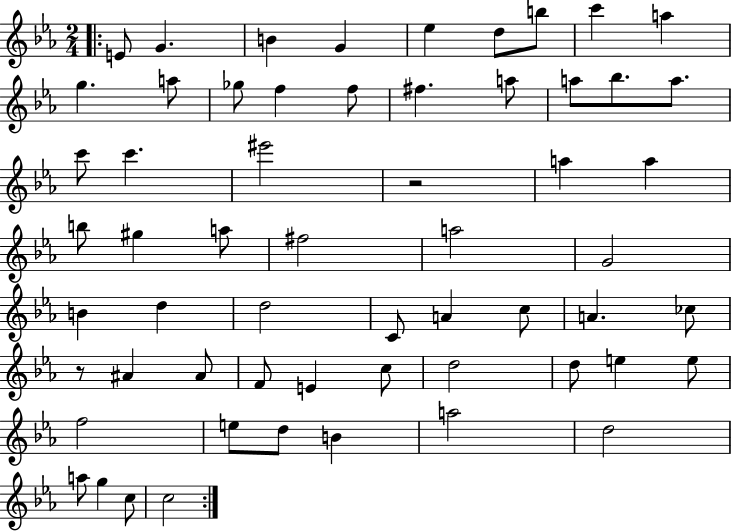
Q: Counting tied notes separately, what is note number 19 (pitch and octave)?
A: A5